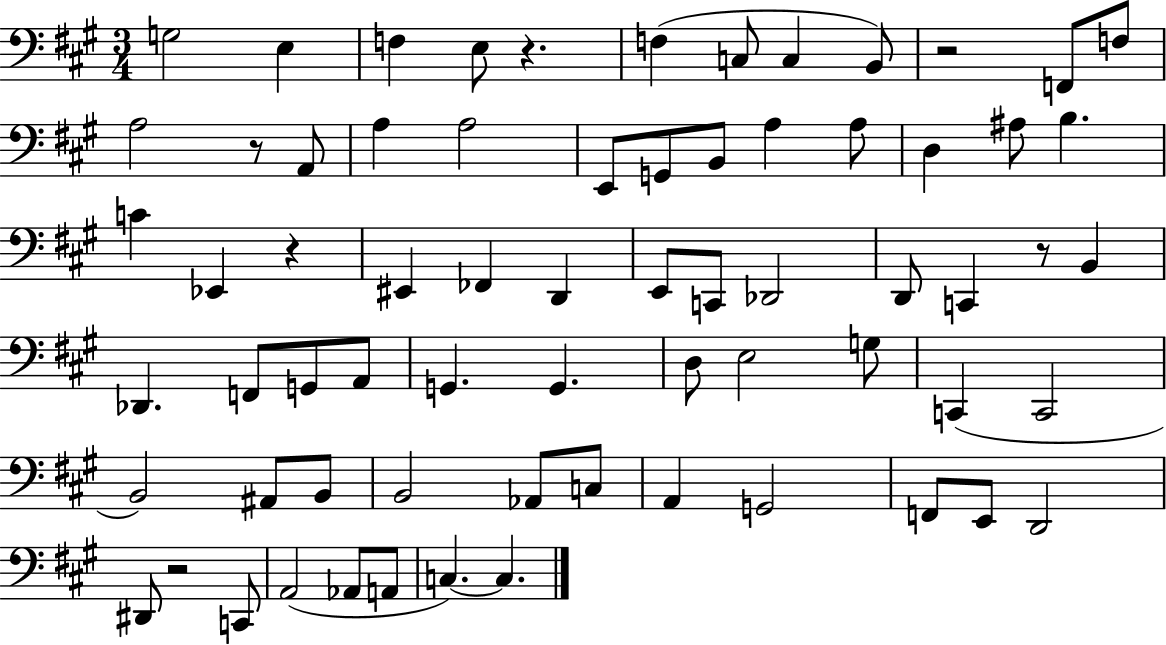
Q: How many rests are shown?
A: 6